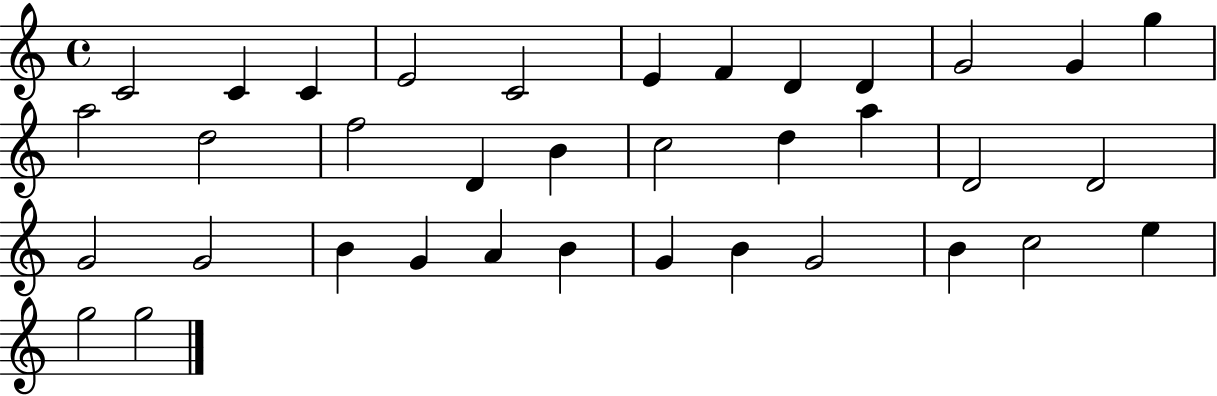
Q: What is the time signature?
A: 4/4